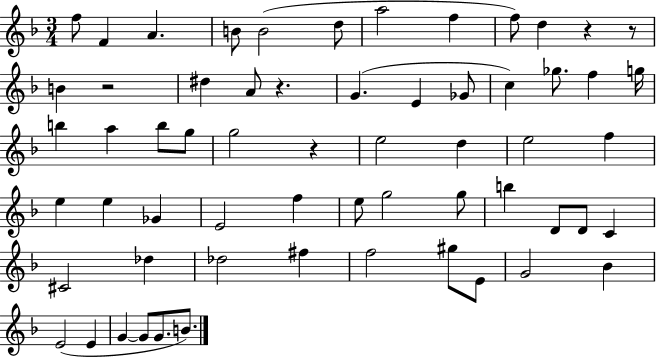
{
  \clef treble
  \numericTimeSignature
  \time 3/4
  \key f \major
  f''8 f'4 a'4. | b'8 b'2( d''8 | a''2 f''4 | f''8) d''4 r4 r8 | \break b'4 r2 | dis''4 a'8 r4. | g'4.( e'4 ges'8 | c''4) ges''8. f''4 g''16 | \break b''4 a''4 b''8 g''8 | g''2 r4 | e''2 d''4 | e''2 f''4 | \break e''4 e''4 ges'4 | e'2 f''4 | e''8 g''2 g''8 | b''4 d'8 d'8 c'4 | \break cis'2 des''4 | des''2 fis''4 | f''2 gis''8 e'8 | g'2 bes'4 | \break e'2( e'4 | g'4~ g'8 g'8. b'8.) | \bar "|."
}